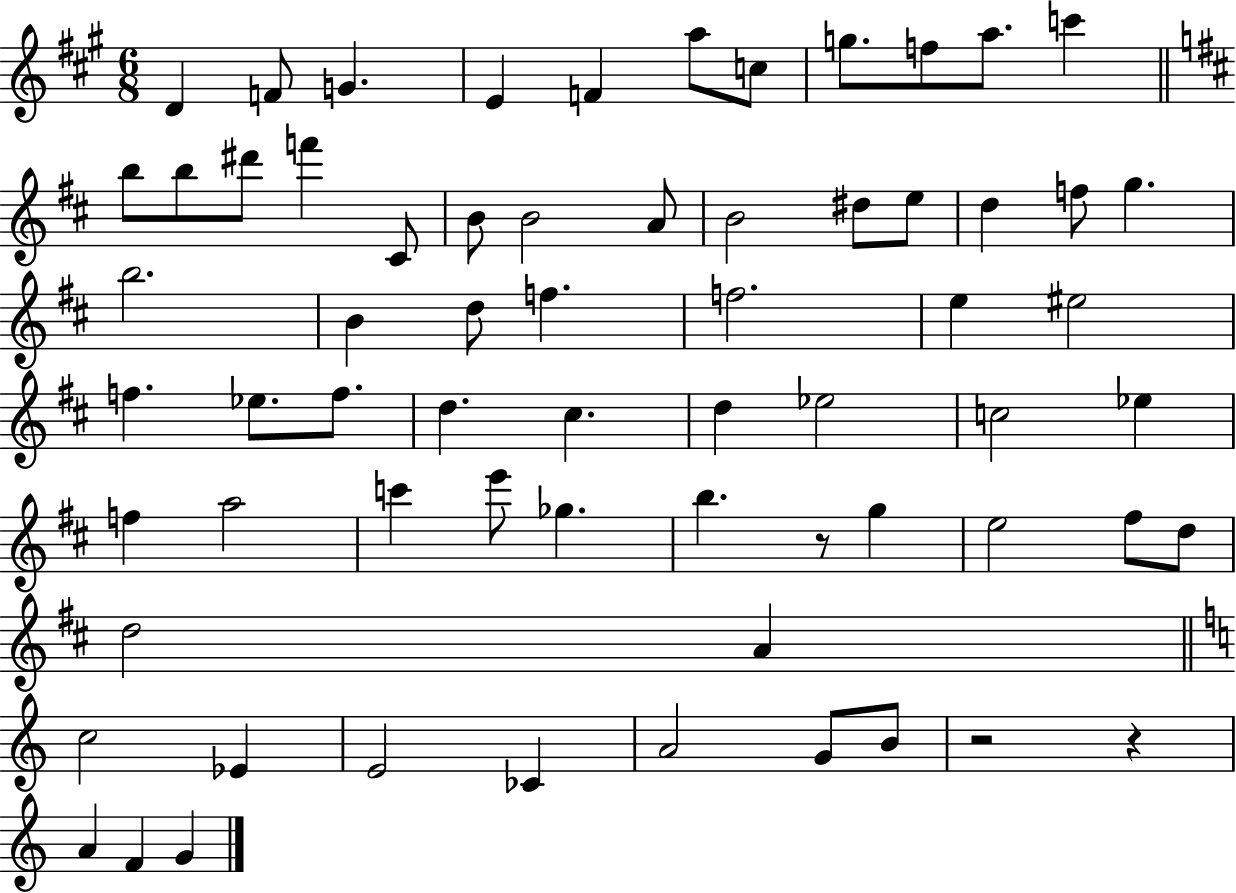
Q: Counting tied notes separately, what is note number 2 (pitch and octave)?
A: F4